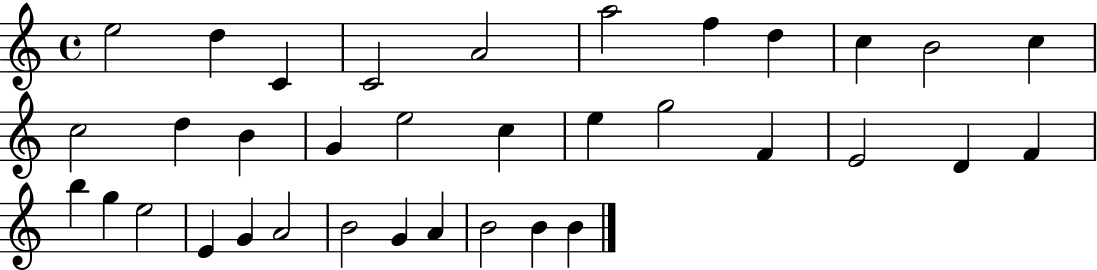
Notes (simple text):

E5/h D5/q C4/q C4/h A4/h A5/h F5/q D5/q C5/q B4/h C5/q C5/h D5/q B4/q G4/q E5/h C5/q E5/q G5/h F4/q E4/h D4/q F4/q B5/q G5/q E5/h E4/q G4/q A4/h B4/h G4/q A4/q B4/h B4/q B4/q